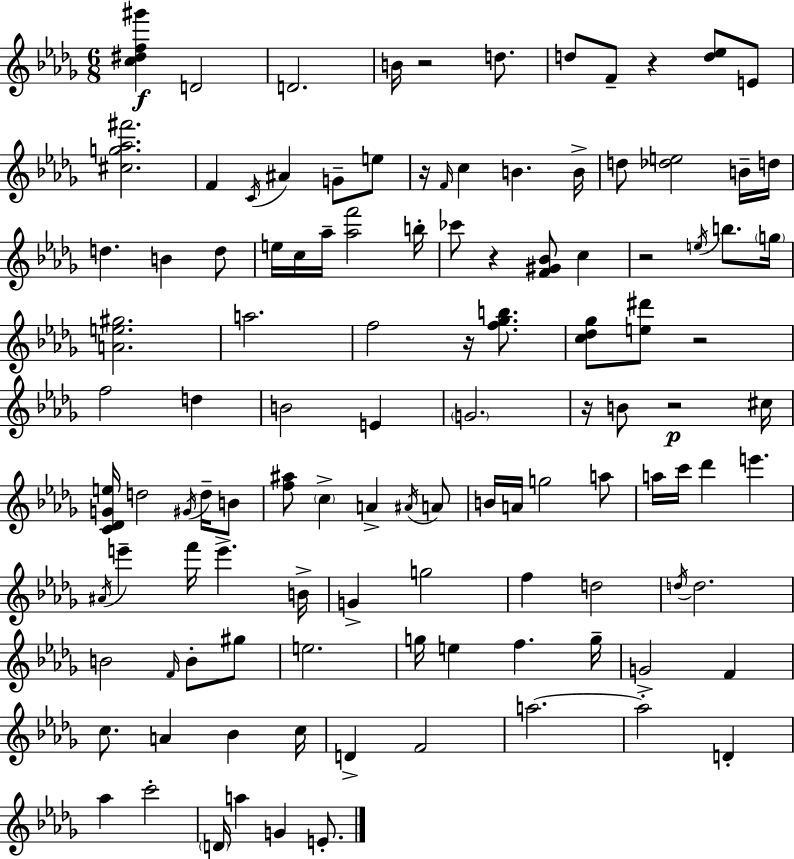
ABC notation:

X:1
T:
M:6/8
L:1/8
K:Bbm
!f![c^df^g']2 =D4 | =D6 | =B/2 z4 =d3/2 | =d !tenuto!F z2 [=de] =E |
[^c=ga^f']6 | F2 {/C/2} ^A2 !tenuto!=G =e | z/2 {F/2} c2 =B3 !accent!=B/2 | =d [_d=e]4 !tenuto!=B/2 =d/2 |
=d3 =B2 =d | =e/2 c/2 !tenuto!a/2 [af']4 .=b/2 | _c' z2 [F^GB] =c2 | z4 {/=e/2} =b3/2 =g/2 |
[=A=e^g]6 | =a6 | f4 z/2 [fg=b]3/2 | [cdg] [=e^d'] z4 |
f4 =d2 | =B4 =E2 | =G6 | z/2 =B !p!z4 ^c/2 |
[CD=G=e]/2 =d4 {/^G/2} !tenuto!=d/2 =B | [f^a] !accent!c2 !accent!=A2 {/^A/2} =A | =B/2 =A/2 =g4 =a | =a/2 c'/2 d'2 =e'3 |
{/^A/2} !tenuto!=e'2 f'/2 !accent!=e'3 !accent!=B/2 | !accent!=G2 =g4 | f2 =d4 | {/=d/2} =d6 |
=B4 {F/2} .=B ^g | =e6 | =g/2 =e2 f3 !tenuto!=g/2 | !accent!=G4 F2 |
c3/2 =A2 B2 c/2 | !accent!=D2 F4 | =a6- | .=a4 .=D2 |
a2 .c'4 | =D/2 =a2 =G2 .=E3/2 |]